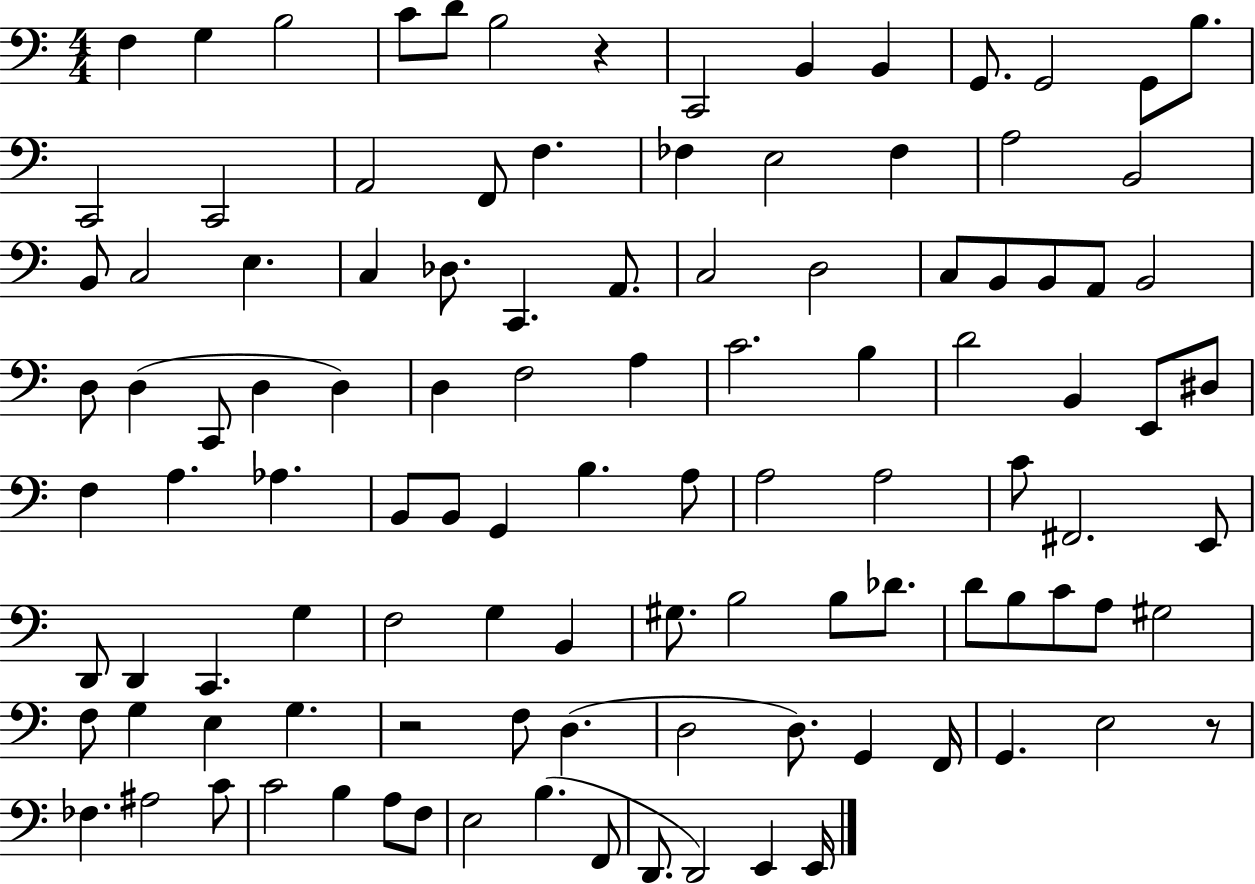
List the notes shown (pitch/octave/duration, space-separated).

F3/q G3/q B3/h C4/e D4/e B3/h R/q C2/h B2/q B2/q G2/e. G2/h G2/e B3/e. C2/h C2/h A2/h F2/e F3/q. Fb3/q E3/h Fb3/q A3/h B2/h B2/e C3/h E3/q. C3/q Db3/e. C2/q. A2/e. C3/h D3/h C3/e B2/e B2/e A2/e B2/h D3/e D3/q C2/e D3/q D3/q D3/q F3/h A3/q C4/h. B3/q D4/h B2/q E2/e D#3/e F3/q A3/q. Ab3/q. B2/e B2/e G2/q B3/q. A3/e A3/h A3/h C4/e F#2/h. E2/e D2/e D2/q C2/q. G3/q F3/h G3/q B2/q G#3/e. B3/h B3/e Db4/e. D4/e B3/e C4/e A3/e G#3/h F3/e G3/q E3/q G3/q. R/h F3/e D3/q. D3/h D3/e. G2/q F2/s G2/q. E3/h R/e Fb3/q. A#3/h C4/e C4/h B3/q A3/e F3/e E3/h B3/q. F2/e D2/e. D2/h E2/q E2/s